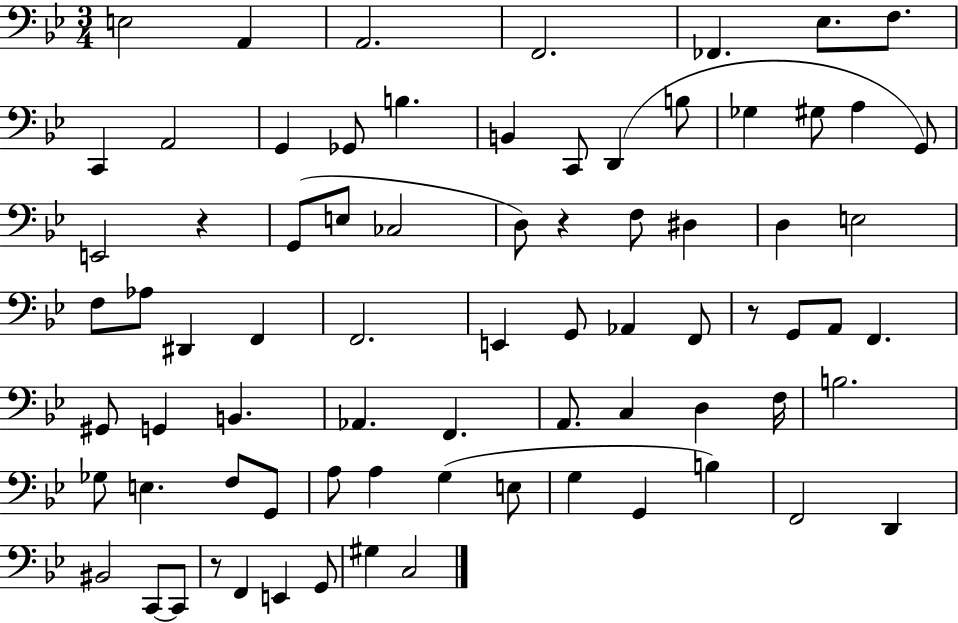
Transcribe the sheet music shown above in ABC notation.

X:1
T:
M:3/4
L:1/8
K:Bb clef=bass
=E,4 A,,2 | A,,6 | F,,6 | _F,,3 E,3/2 =F,3/2 |
C,,2 A,,4 | G,,2 _G,, =B,3 | =B,,2 C,, (D,,2 =B, | _G,2 ^G, A,2 =G,,) |
=E,,4 z2 | (G,, =E, _C,4 | D,) z2 F, ^D,2 | D,2 =E,4 |
F, _A, ^D,,2 F,,2 | F,,6 | =E,,2 G,, _A,,2 F,, | z G,, A,, F,,3 |
^G,, =G,,2 =B,,3 | _A,,3 F,,3 | A,,3/2 C,2 D,2 F,/2 | =B,6 |
_G, =E,3 F, =G,, | A, A,2 (G,2 =E, | G,2 G,,2 =B,2) | F,,4 D,,2 |
^B,,4 C,,- C,, | z F,,2 =E,,2 G,, | ^G,2 C,4 |]